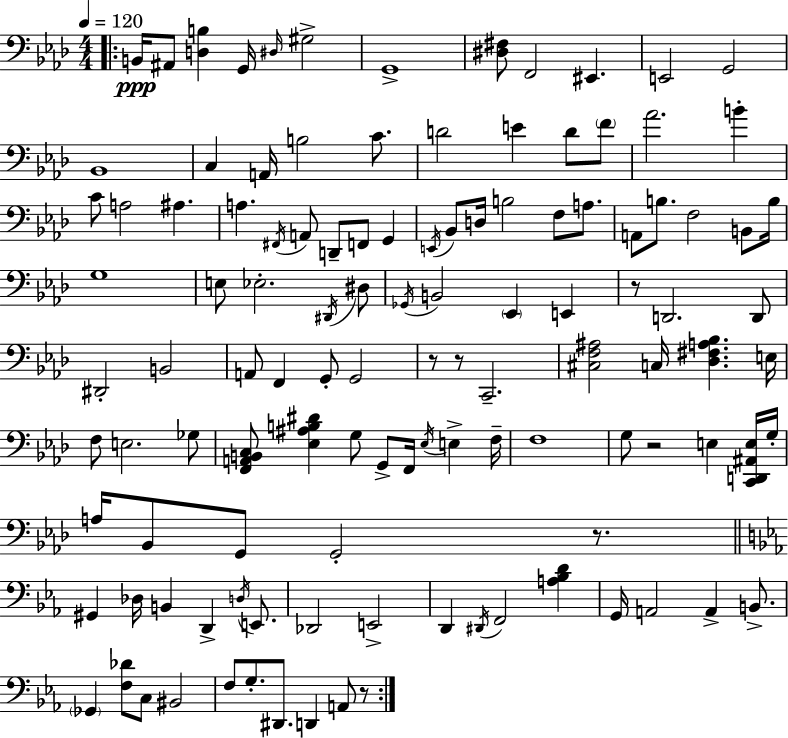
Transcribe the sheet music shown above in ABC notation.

X:1
T:
M:4/4
L:1/8
Q:1/4=120
K:Fm clef=bass
|: !ppp!=B,,/2 ^A,, [=D,=B,]2 G,,/2 {^D,/2} !accent!^G,4 | !accent!G,,8 | [^D,^F,] =F,,4 ^E,,3 | =E,,4 G,,4 |
B,,8 | C,2 =A,,/2 =B,4 C3/2 | =D4 =E2 =D F | A6 .=B2 |
C =A,4 ^A,3 | =A,3 {/^F,,/2} =A,, !tenuto!=D,, =F,, G,,2 | {/=E,,/2} B,, =D,/2 =B,4 F, =A,3/2 | =A,, =B,3/2 F,4 =B,, =B,/2 |
G,8 | =E, ._E,6 {/^D,,/2} ^D, | {/_G,,/2} =B,,4 E,,2 =E,,2 | z =D,,6 =D,, |
.^D,,4 =B,,4 | =A,, F,,2 .G,, G,,4 | z z !tenuto!C,,6 | [^C,F,^A,]4 =C,/2 [D,^F,=A,B,]3 =E,/2 |
F, =E,6 _G, | [F,,=A,,=B,,C,] [E,^A,=B,^D]2 G, !accent!G,, F,,/2 {/E,/2} !accent!=E,2 !tenuto!F,/2 | F,8 | G, z4 =E,2 [C,,=D,,^A,,=E,]/2 .G,/2 |
=A,/2 B,, G,, .G,,4 z3/2 ||
K:Eb clef=bass
^G,,2 _D,/2 =B,,2 !accent!=D,,2 {/=D,/2} =E,,3/2 | _D,,4 !accent!=E,,4 | D,,2 {/^D,,/2} F,,4 [=A,B,=D]2 | G,,/2 =A,,4 !accent!=A,,2 !accent!=B,,3/2 |
_G,,2 [F,_D] C, ^B,,4 | F, .G,3/2 ^D,,3/2 =D,,2 =A,, z :|